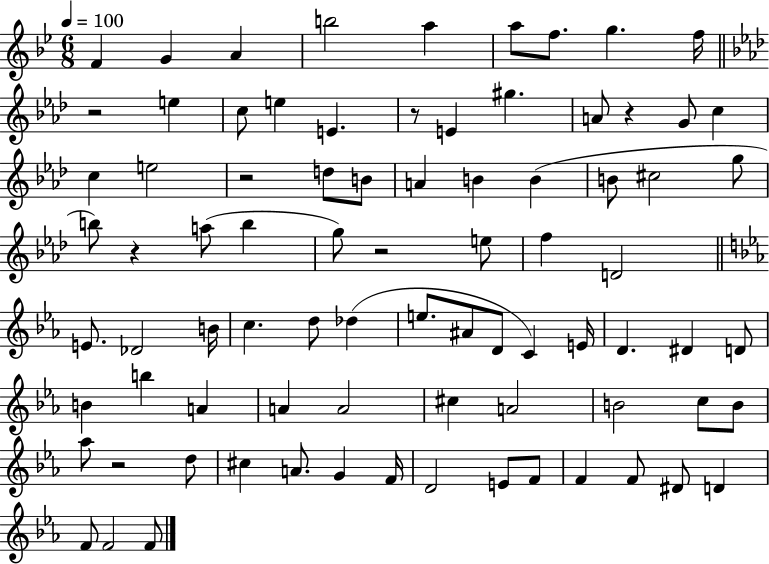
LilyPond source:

{
  \clef treble
  \numericTimeSignature
  \time 6/8
  \key bes \major
  \tempo 4 = 100
  f'4 g'4 a'4 | b''2 a''4 | a''8 f''8. g''4. f''16 | \bar "||" \break \key aes \major r2 e''4 | c''8 e''4 e'4. | r8 e'4 gis''4. | a'8 r4 g'8 c''4 | \break c''4 e''2 | r2 d''8 b'8 | a'4 b'4 b'4( | b'8 cis''2 g''8 | \break b''8) r4 a''8( b''4 | g''8) r2 e''8 | f''4 d'2 | \bar "||" \break \key c \minor e'8. des'2 b'16 | c''4. d''8 des''4( | e''8. ais'8 d'8 c'4) e'16 | d'4. dis'4 d'8 | \break b'4 b''4 a'4 | a'4 a'2 | cis''4 a'2 | b'2 c''8 b'8 | \break aes''8 r2 d''8 | cis''4 a'8. g'4 f'16 | d'2 e'8 f'8 | f'4 f'8 dis'8 d'4 | \break f'8 f'2 f'8 | \bar "|."
}